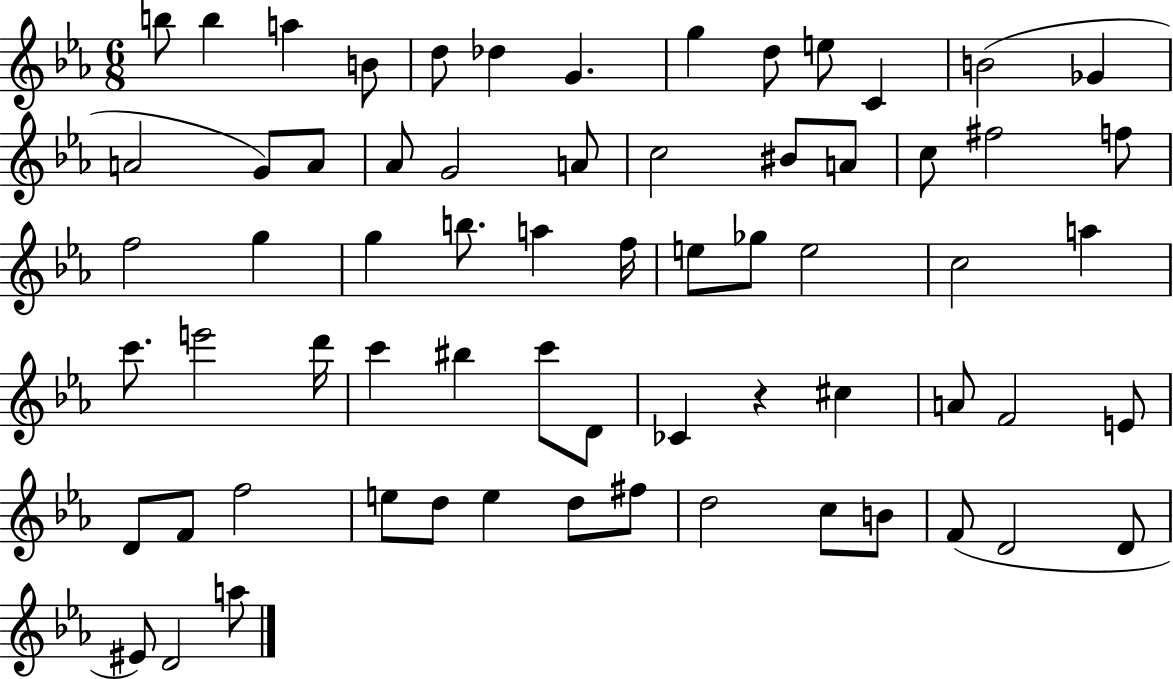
B5/e B5/q A5/q B4/e D5/e Db5/q G4/q. G5/q D5/e E5/e C4/q B4/h Gb4/q A4/h G4/e A4/e Ab4/e G4/h A4/e C5/h B#4/e A4/e C5/e F#5/h F5/e F5/h G5/q G5/q B5/e. A5/q F5/s E5/e Gb5/e E5/h C5/h A5/q C6/e. E6/h D6/s C6/q B#5/q C6/e D4/e Cb4/q R/q C#5/q A4/e F4/h E4/e D4/e F4/e F5/h E5/e D5/e E5/q D5/e F#5/e D5/h C5/e B4/e F4/e D4/h D4/e E#4/e D4/h A5/e